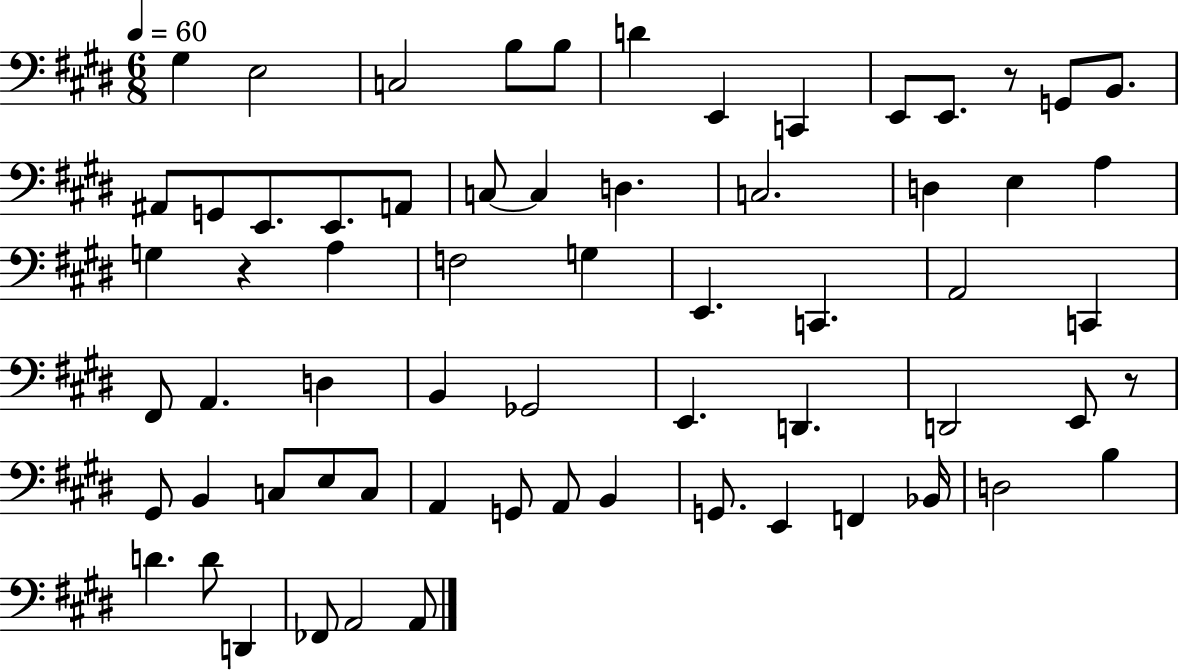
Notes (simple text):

G#3/q E3/h C3/h B3/e B3/e D4/q E2/q C2/q E2/e E2/e. R/e G2/e B2/e. A#2/e G2/e E2/e. E2/e. A2/e C3/e C3/q D3/q. C3/h. D3/q E3/q A3/q G3/q R/q A3/q F3/h G3/q E2/q. C2/q. A2/h C2/q F#2/e A2/q. D3/q B2/q Gb2/h E2/q. D2/q. D2/h E2/e R/e G#2/e B2/q C3/e E3/e C3/e A2/q G2/e A2/e B2/q G2/e. E2/q F2/q Bb2/s D3/h B3/q D4/q. D4/e D2/q Fb2/e A2/h A2/e